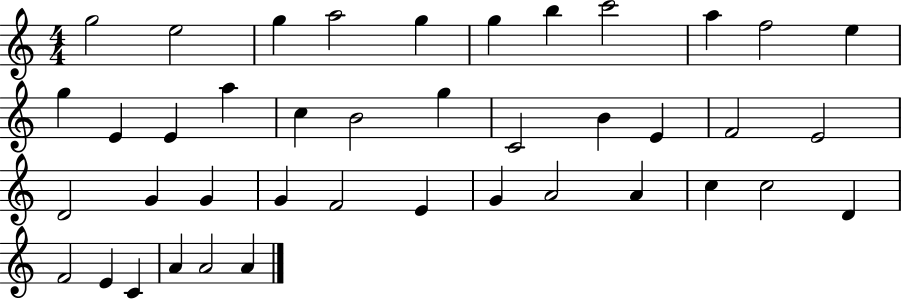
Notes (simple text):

G5/h E5/h G5/q A5/h G5/q G5/q B5/q C6/h A5/q F5/h E5/q G5/q E4/q E4/q A5/q C5/q B4/h G5/q C4/h B4/q E4/q F4/h E4/h D4/h G4/q G4/q G4/q F4/h E4/q G4/q A4/h A4/q C5/q C5/h D4/q F4/h E4/q C4/q A4/q A4/h A4/q